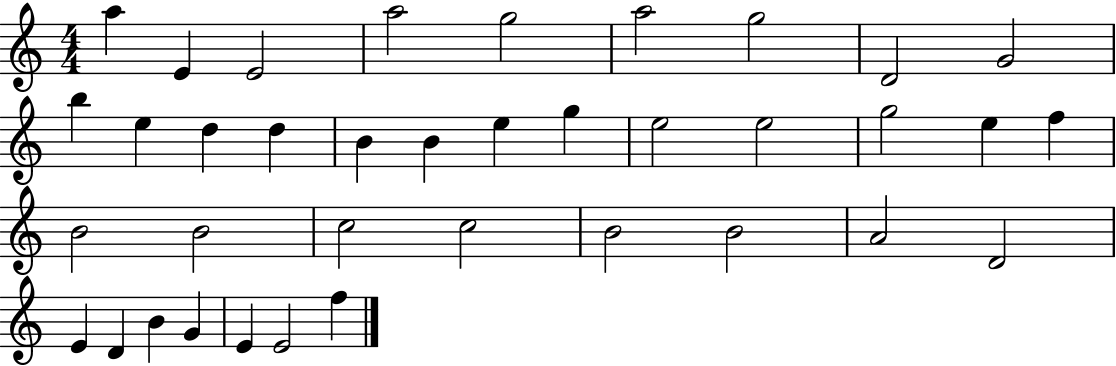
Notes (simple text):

A5/q E4/q E4/h A5/h G5/h A5/h G5/h D4/h G4/h B5/q E5/q D5/q D5/q B4/q B4/q E5/q G5/q E5/h E5/h G5/h E5/q F5/q B4/h B4/h C5/h C5/h B4/h B4/h A4/h D4/h E4/q D4/q B4/q G4/q E4/q E4/h F5/q